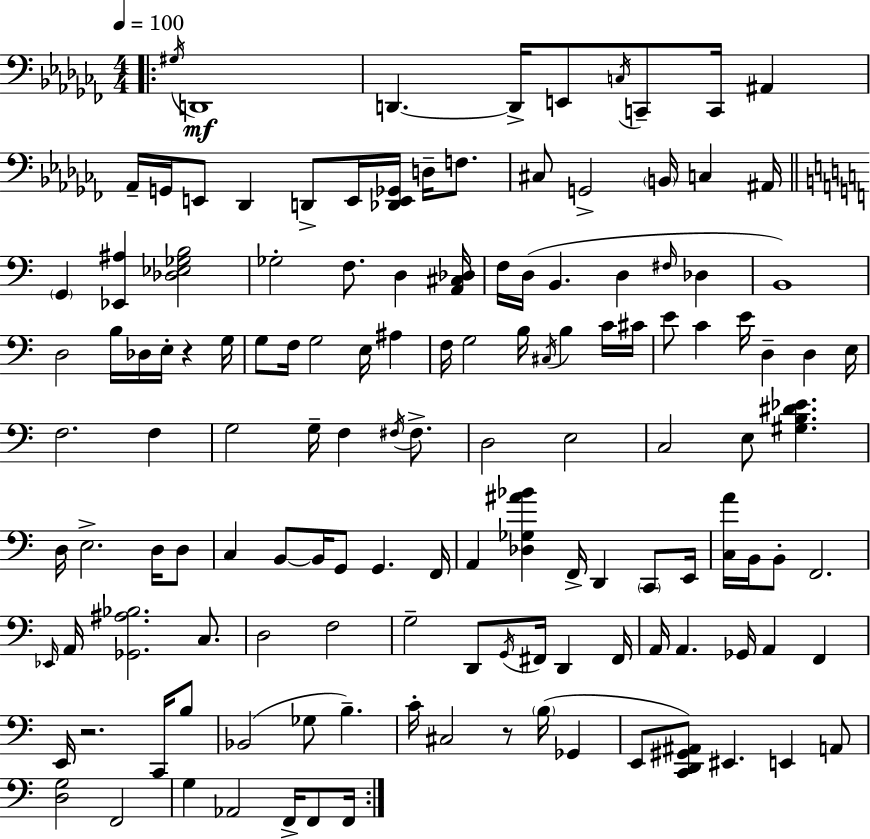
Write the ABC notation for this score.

X:1
T:
M:4/4
L:1/8
Q:1/4=100
K:Abm clef=bass
|: {/^G,/2} !mf!=D,,8 | =D,,3- !accent!=D,,/2 =E,, {/=C,/2} !tenuto!=C,, =C,,/2 ^A,,2 | !tenuto!A,,/2 =G,,/2 =E,, D,,2 !accent!=D,, =E,,/2 [_D,,=E,,_G,,]/2 !tenuto!=D,/2 =F,3/2 | ^C, !accent!=G,,4 =B,,/2 =C,2 ^A,,/2 ||
K:C clef=bass
G,,2 [_E,,^A,]2 [_D,_E,_G,B,]4 | ._G,4 F,3/2 D,2 [A,,^C,_D,]/2 | F,/2 (D,/2 B,,3 D,2 {^F,/2} _D,2 | B,,8) |
D,4 B,/2 _D,/2 .E,/2 z2 G,/2 | G, F,/2 G,4 E,/2 ^A,2 | F,/2 G,4 B,/2 {/^C,/2} B,2 =C/2 ^C/2 | E C2 E/2 !tenuto!D,2 D,2 E,/2 |
F,6 F,2 | G,4 !tenuto!G,/2 F,2 {/^F,/2} !accent!^F,3/2 | D,4 E,4 | C,4 E, [^G,B,^D_E]3 |
D,/2 !accent!E,6 D,/2 D, | C,2 B,,- B,,/2 G,, G,,3 F,,/2 | A,,2 [_D,_G,^A_B]2 !accent!F,,/2 =D,,2 C,, E,,/2 | [C,A]/2 B,,/2 .B,, F,,6 |
{_E,,/2} A,,/2 [_G,,^A,_B,]6 C,3/2 | D,4 F,4 | !tenuto!G,4 D,, {/G,,/2} ^F,,/2 D,,2 ^F,,/2 | A,,/2 A,,3 _G,,/2 A,,2 F,,2 |
E,,/2 z6 C,,/2 B, | (_B,,4 _G, !tenuto!=B,3) | .C/2 ^C,4 z (B,/2 _G,,2 | E,, [C,,D,,^G,,^A,,]) ^E,,3 =E,,2 =A,, |
[D,G,]4 F,,4 | G,2 _A,,4 !accent!F,,/2 F,, F,,/2 :|